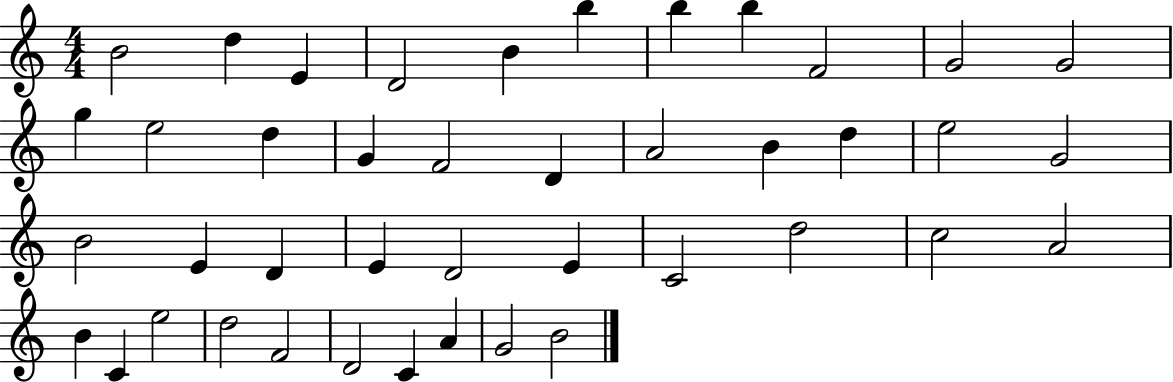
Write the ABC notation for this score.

X:1
T:
M:4/4
L:1/8
K:C
B4 d2 E2 | D4 B2 b2 | b2 b2 F4 | G4 G4 |
g2 e4 d2 | G2 F4 D2 | A4 B2 d2 | e4 G4 |
B4 E2 D2 | E2 D4 E2 | C4 d4 | c4 A4 |
B2 C2 e4 | d4 F4 | D4 C2 A2 | G4 B4 |]